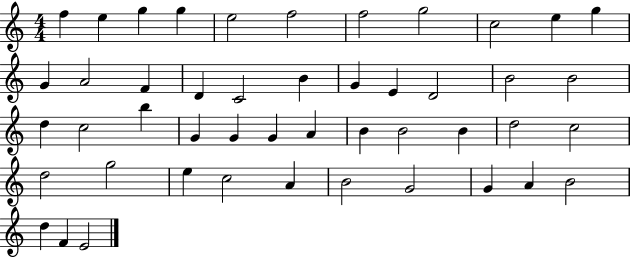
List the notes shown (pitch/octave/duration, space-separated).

F5/q E5/q G5/q G5/q E5/h F5/h F5/h G5/h C5/h E5/q G5/q G4/q A4/h F4/q D4/q C4/h B4/q G4/q E4/q D4/h B4/h B4/h D5/q C5/h B5/q G4/q G4/q G4/q A4/q B4/q B4/h B4/q D5/h C5/h D5/h G5/h E5/q C5/h A4/q B4/h G4/h G4/q A4/q B4/h D5/q F4/q E4/h